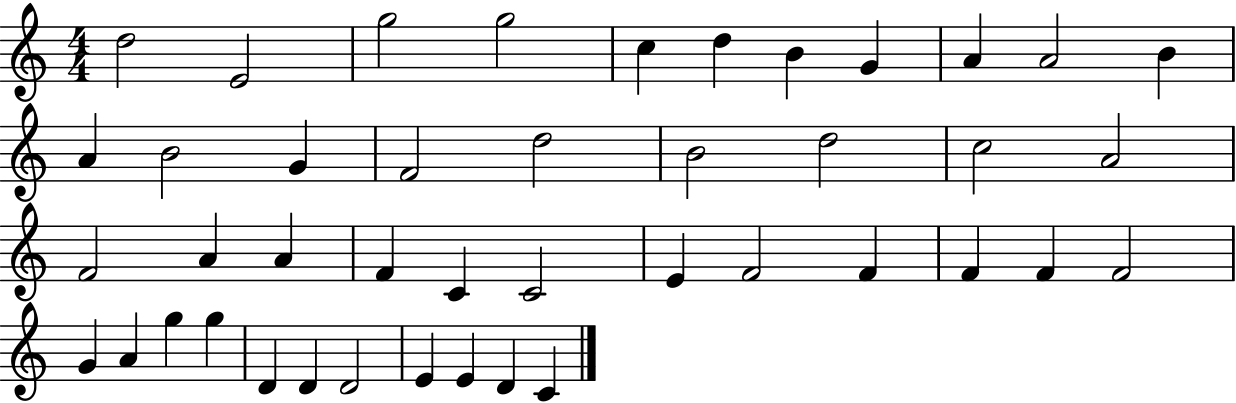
X:1
T:
M:4/4
L:1/8
K:C
d4 E4 | g4 g4 | c2 d2 B2 G2 | A2 A4 B2 |
A2 B4 G2 | F4 d4 | B4 d4 | c4 A4 |
F4 A2 A2 | F2 C2 C4 | E2 F4 F2 | F2 F2 F4 |
G2 A2 g2 g2 | D2 D2 D4 | E2 E2 D2 C2 |]